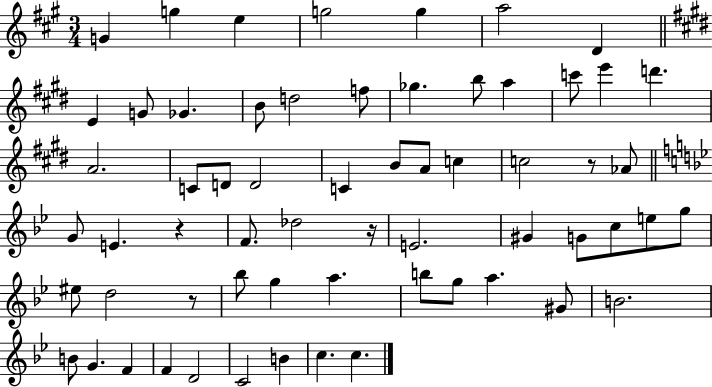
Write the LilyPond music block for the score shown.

{
  \clef treble
  \numericTimeSignature
  \time 3/4
  \key a \major
  g'4 g''4 e''4 | g''2 g''4 | a''2 d'4 | \bar "||" \break \key e \major e'4 g'8 ges'4. | b'8 d''2 f''8 | ges''4. b''8 a''4 | c'''8 e'''4 d'''4. | \break a'2. | c'8 d'8 d'2 | c'4 b'8 a'8 c''4 | c''2 r8 aes'8 | \break \bar "||" \break \key bes \major g'8 e'4. r4 | f'8. des''2 r16 | e'2. | gis'4 g'8 c''8 e''8 g''8 | \break eis''8 d''2 r8 | bes''8 g''4 a''4. | b''8 g''8 a''4. gis'8 | b'2. | \break b'8 g'4. f'4 | f'4 d'2 | c'2 b'4 | c''4. c''4. | \break \bar "|."
}